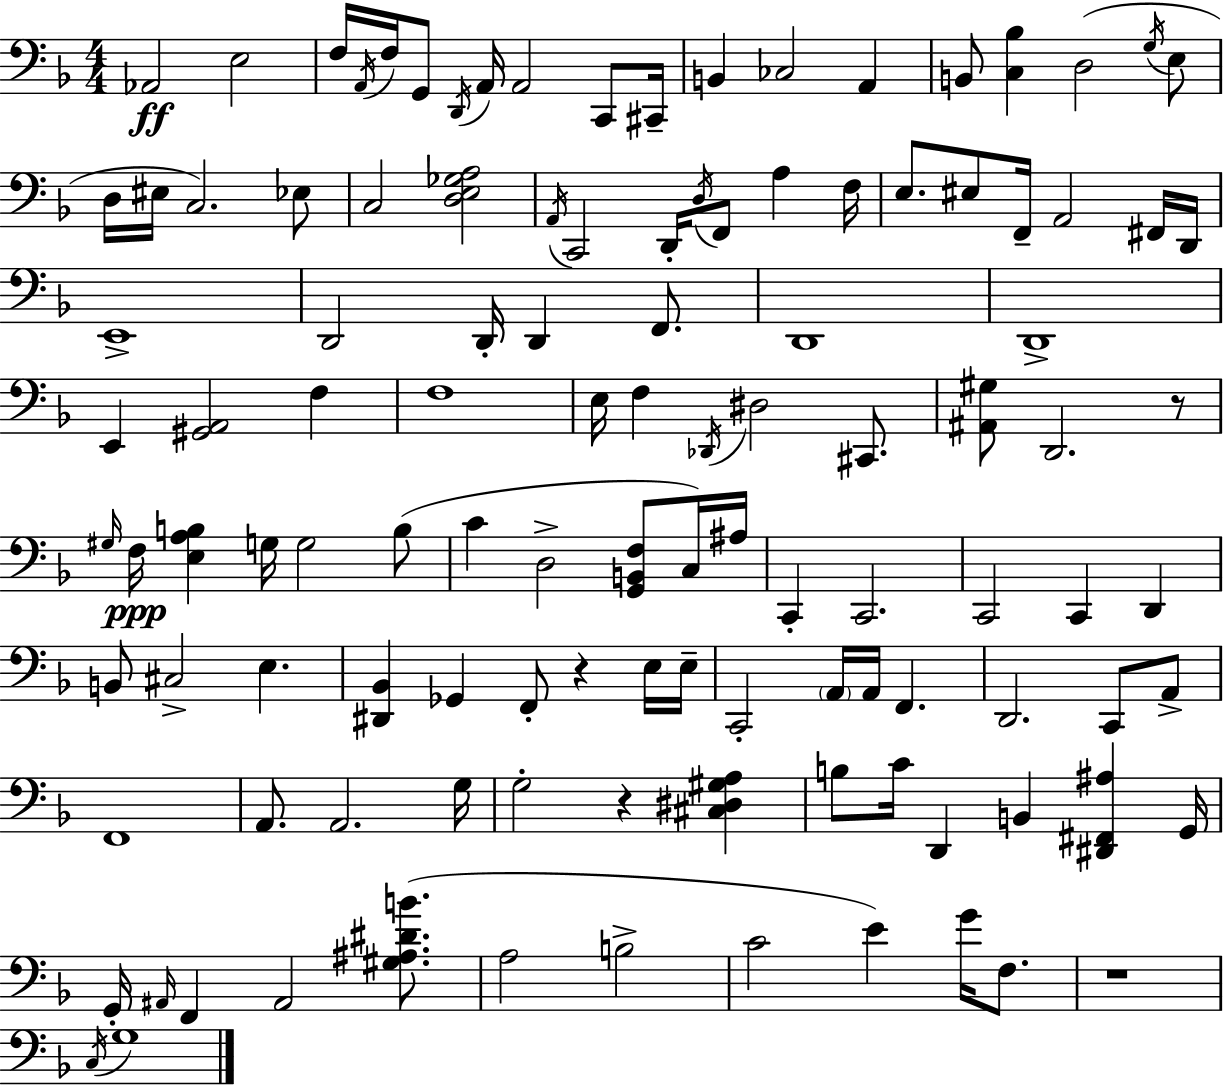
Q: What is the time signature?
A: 4/4